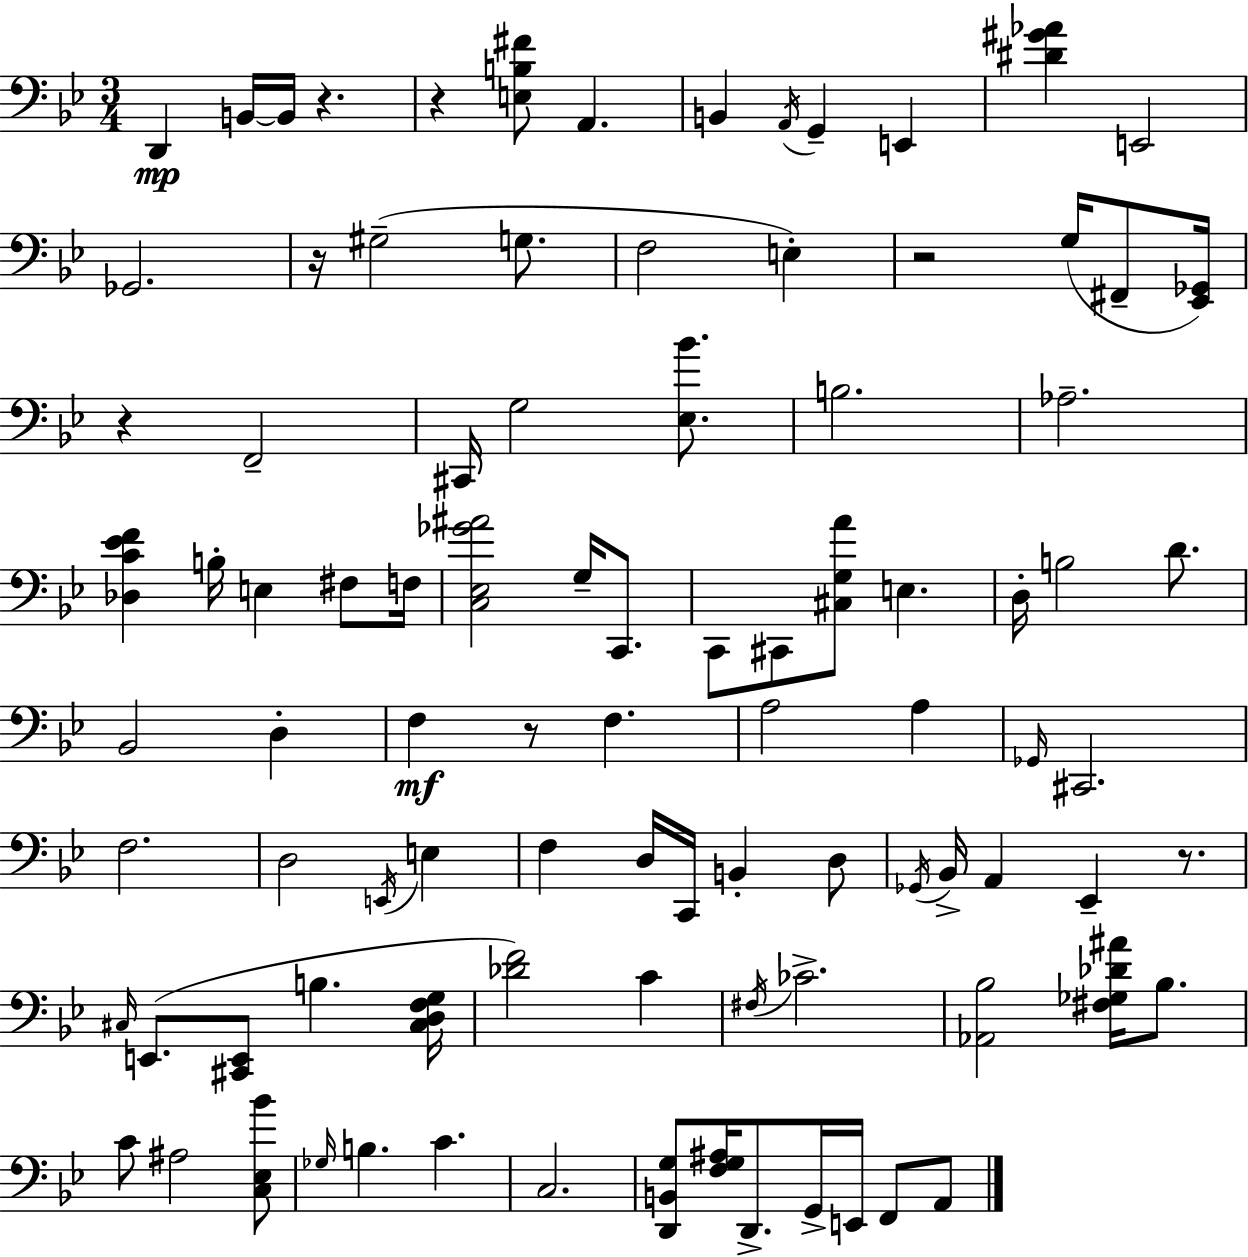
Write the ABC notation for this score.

X:1
T:
M:3/4
L:1/8
K:Gm clef=bass
!mp!D,,2 =B,,/2- =B,,/2 z3 | z2 [=E,=B,^F] A,,3 | =B,,2 {/A,,/2} !tenuto!G,,2 =E,,2 | [^D^G_A]2 =E,,4 |
_G,,6 | z/2 (!tenuto!^G,4 =G,3/2 | F,4 .=E,2) | z4 (G,/2 !tenuto!^F,, [E,,_G,,]/2) |
z2 !tenuto!F,,4 | ^C,,/2 G,4 [E,B]3/2 | =B,6 | !tenuto!_A,6 |
[_D,CEF]2 .=B,/2 =E,2 ^F, =F,/2 | [C,E,_G^A]4 !tenuto!=G,/2 C,,3/2 | C,, ^C,, [^C,G,A] =E,3 | .D,/2 =B,4 D3/2 |
B,,4 .D,2 | !mf!F,2 z F,3 | A,4 A,2 | {_G,,/2} ^C,,6 |
F,6 | D,4 {/=E,,/2} =E,2 | F,2 D,/2 C,,/2 .=B,,2 D, | {/_G,,/2} !accent!B,,/2 A,,2 !tenuto!E,,2 z3/2 |
{^C,/2} (=E,,3/2 [^C,,=E,,] =B,3 [^C,D,F,G,]/2 | [_DF]4) C2 | {/^F,/2} !accent!_C6 | [_A,,B,]4 [^F,_G,_D^A]/2 B,3/2 |
C ^A,4 [C,E,B] | {_G,/2} =B,3 C3 | C,6 | [D,,=B,,G,] [F,G,^A,]/2 !accent!D,,3/2 !accent!G,,/2 =E,,/2 F,, =A,, |]